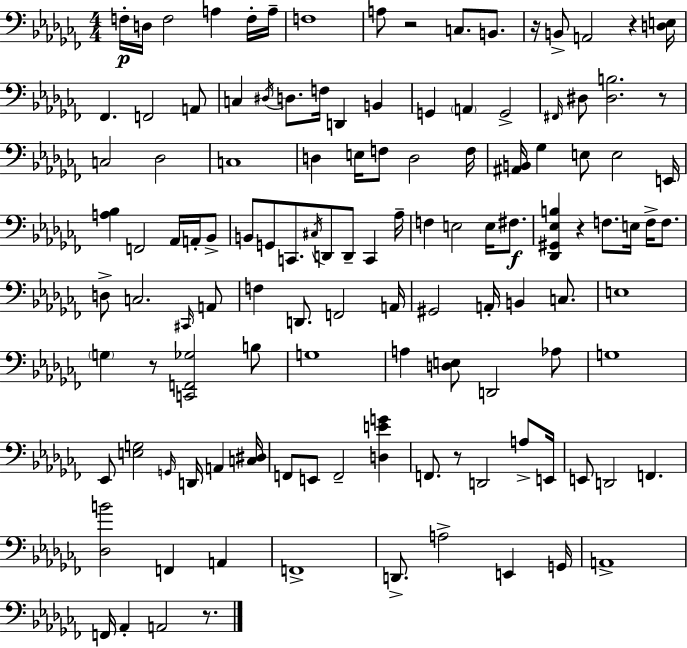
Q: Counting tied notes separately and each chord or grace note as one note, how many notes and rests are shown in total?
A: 122